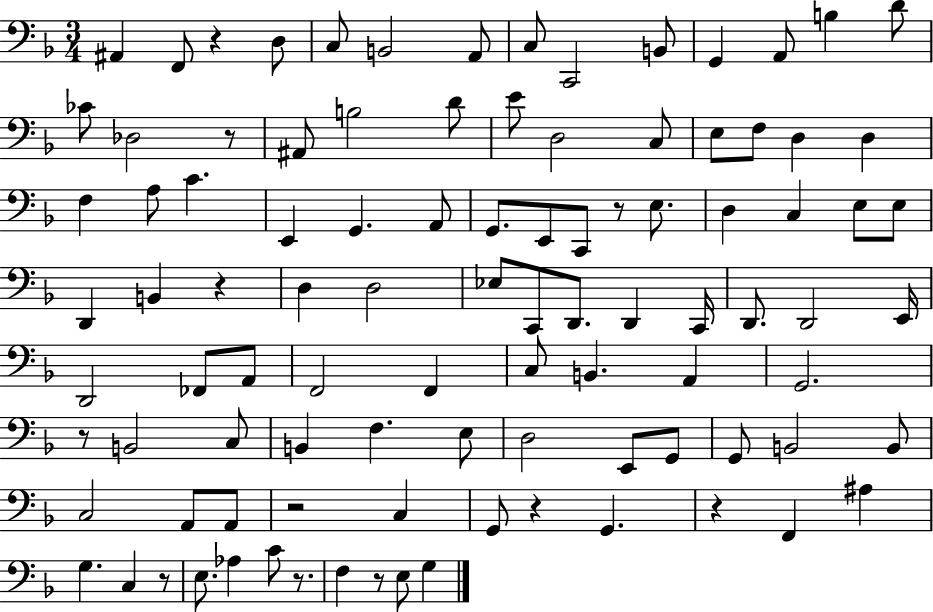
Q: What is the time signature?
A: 3/4